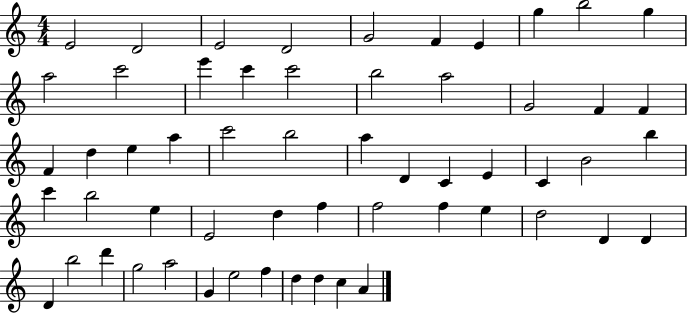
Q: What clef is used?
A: treble